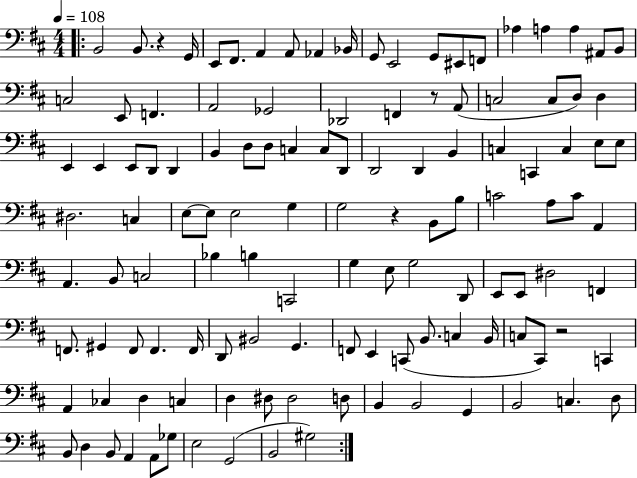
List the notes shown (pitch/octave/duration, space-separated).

B2/h B2/e. R/q G2/s E2/e F#2/e. A2/q A2/e Ab2/q Bb2/s G2/e E2/h G2/e E#2/e F2/e Ab3/q A3/q A3/q A#2/e B2/e C3/h E2/e F2/q. A2/h Gb2/h Db2/h F2/q R/e A2/e C3/h C3/e D3/e D3/q E2/q E2/q E2/e D2/e D2/q B2/q D3/e D3/e C3/q C3/e D2/e D2/h D2/q B2/q C3/q C2/q C3/q E3/e E3/e D#3/h. C3/q E3/e E3/e E3/h G3/q G3/h R/q B2/e B3/e C4/h A3/e C4/e A2/q A2/q. B2/e C3/h Bb3/q B3/q C2/h G3/q E3/e G3/h D2/e E2/e E2/e D#3/h F2/q F2/e. G#2/q F2/e F2/q. F2/s D2/e B#2/h G2/q. F2/e E2/q C2/e B2/e. C3/q B2/s C3/e C#2/e R/h C2/q A2/q Cb3/q D3/q C3/q D3/q D#3/e D#3/h D3/e B2/q B2/h G2/q B2/h C3/q. D3/e B2/e D3/q B2/e A2/q A2/e Gb3/e E3/h G2/h B2/h G#3/h